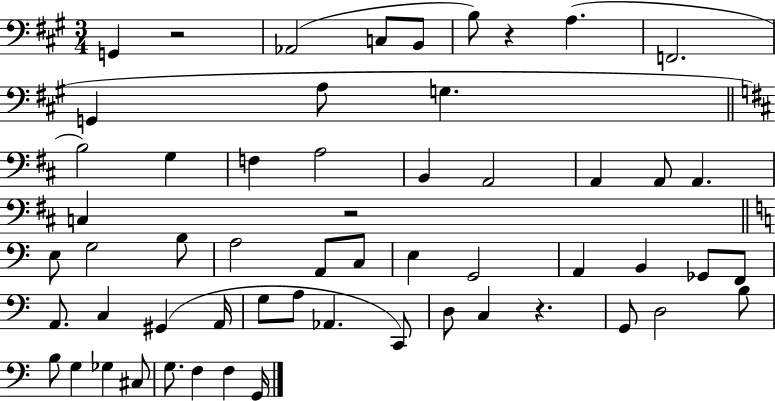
{
  \clef bass
  \numericTimeSignature
  \time 3/4
  \key a \major
  g,4 r2 | aes,2( c8 b,8 | b8) r4 a4.( | f,2. | \break g,4 a8 g4. | \bar "||" \break \key b \minor b2) g4 | f4 a2 | b,4 a,2 | a,4 a,8 a,4. | \break c4 r2 | \bar "||" \break \key a \minor e8 g2 b8 | a2 a,8 c8 | e4 g,2 | a,4 b,4 ges,8 f,8 | \break a,8. c4 gis,4( a,16 | g8 a8 aes,4. c,8) | d8 c4 r4. | g,8 d2 b8 | \break b8 g4 ges4 cis8 | g8. f4 f4 g,16 | \bar "|."
}